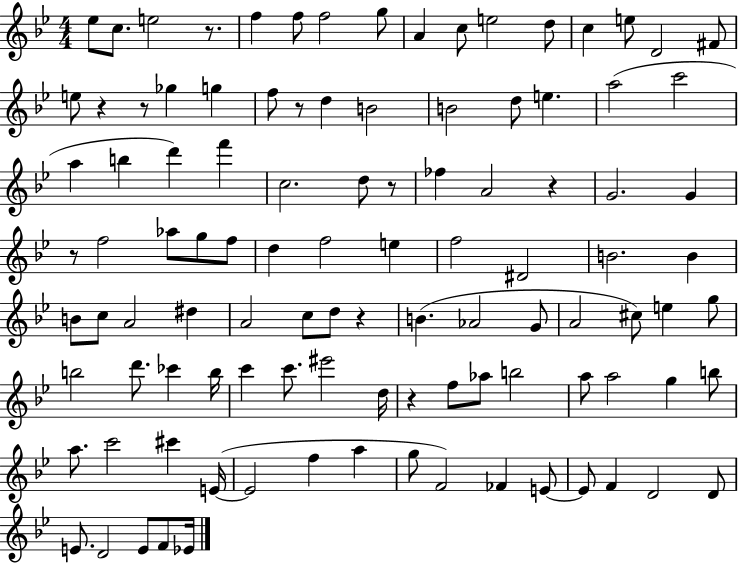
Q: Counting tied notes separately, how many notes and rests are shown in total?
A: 105